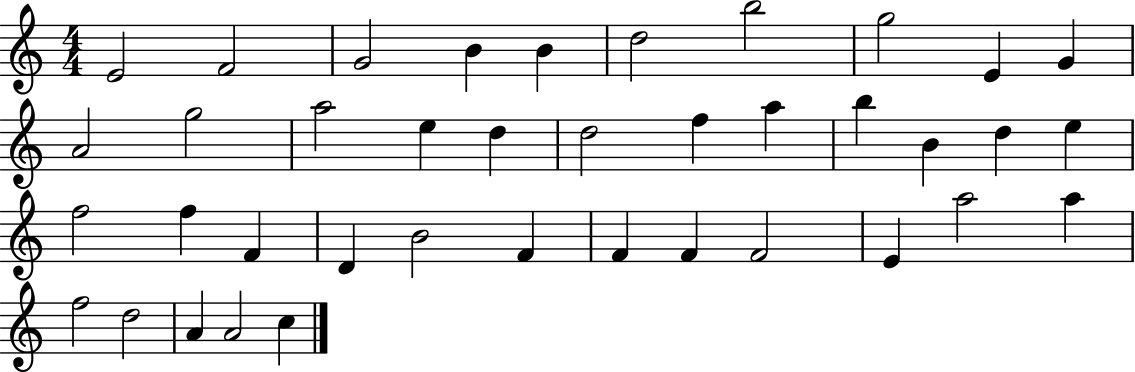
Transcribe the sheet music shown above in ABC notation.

X:1
T:
M:4/4
L:1/8
K:C
E4 F4 | G4 B2 B2 | d4 b4 | g4 E2 G2 |
A4 g4 | a4 e2 d2 | d4 f2 a2 | b2 B2 d2 e2 |
f4 f2 F2 | D2 B4 F2 | F2 F2 F4 | E2 a4 a2 |
f4 d4 | A2 A4 c2 |]